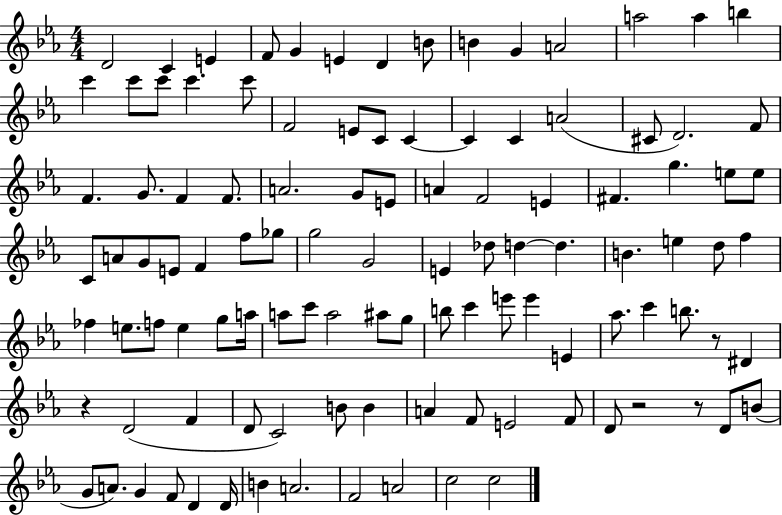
X:1
T:
M:4/4
L:1/8
K:Eb
D4 C2 =E2 | F G2 =E2 D2 =B | =B2 G2 =A4 | =a4 =a2 =b2 |
c'2 c' c' c'3 c' | F4 =E C C2- | C2 C2 (=A4 | ^C D6) F |
F3 G3/2 F2 F3/2 | =A6 G =E | =A2 F4 =E2 | ^F3 g3 =e =e |
C =A G =E F2 f _g | g4 G4 | =E2 _d =d2- =d3 | =B3 =e2 d f2 |
_f2 =e3/2 =f =e2 g =a/2 | =a c' =a4 ^a g | =b c'2 =e' =e'2 =E2 | a3/2 c'2 =b3/2 z ^D2 |
z2 (D4 F2 | D C4) =B =B2 | =A2 F =E4 F | D z4 z D (=B |
G =A3/2) G2 F D2 D/2 | =B2 =A6 | F4 =A4 | c4 c4 |]